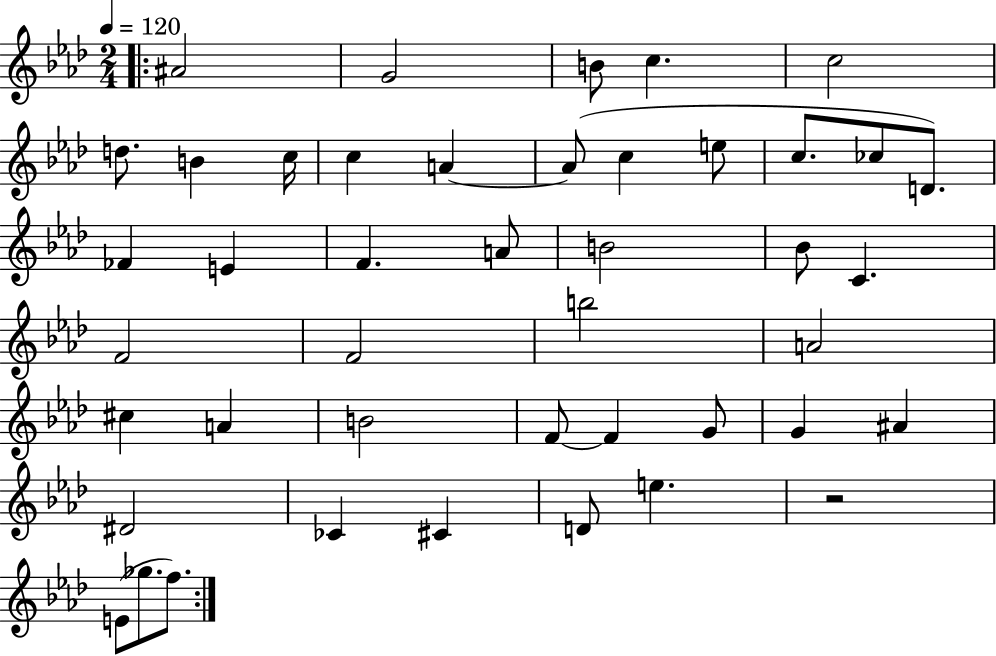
{
  \clef treble
  \numericTimeSignature
  \time 2/4
  \key aes \major
  \tempo 4 = 120
  \repeat volta 2 { \bar ".|:" ais'2 | g'2 | b'8 c''4. | c''2 | \break d''8. b'4 c''16 | c''4 a'4~ | a'8( c''4 e''8 | c''8. ces''8 d'8.) | \break fes'4 e'4 | f'4. a'8 | b'2 | bes'8 c'4. | \break f'2 | f'2 | b''2 | a'2 | \break cis''4 a'4 | b'2 | f'8~ f'4 g'8 | g'4 ais'4 | \break dis'2 | ces'4 cis'4 | d'8 e''4. | r2 | \break e'8( ges''8. f''8.) | }
}